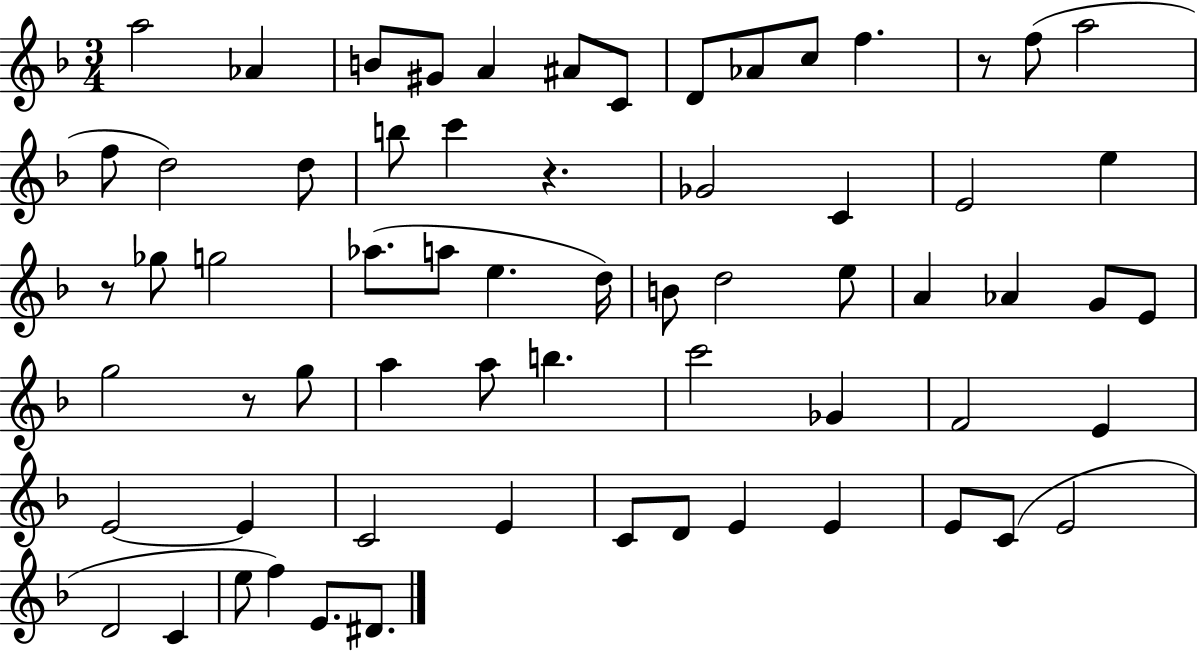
X:1
T:
M:3/4
L:1/8
K:F
a4 _A2 | =B ^G A2 ^A C | D _A c f3 | z (f a4 |
f d4) d | =b c'2 z3 | _G4 C2 | E4 e2 |
z _g =g4 | (_a3/2 =a e3 d/2) | =B d4 e | A2 _A2 G E |
g4 z g | a2 a =b3 | c'4 _G2 | F4 E2 |
E4- E2 | C4 E2 | C D E2 E2 | E (C E4 |
D4 C2 | e f2) E3/2 ^D3/2 |]